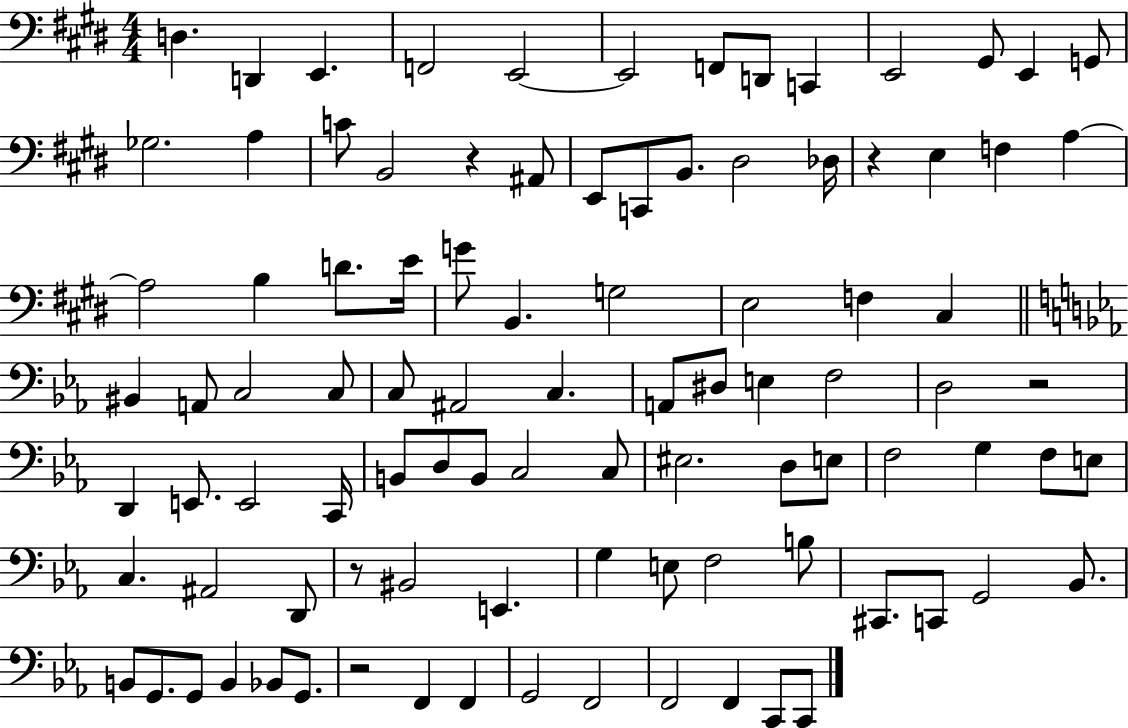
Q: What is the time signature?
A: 4/4